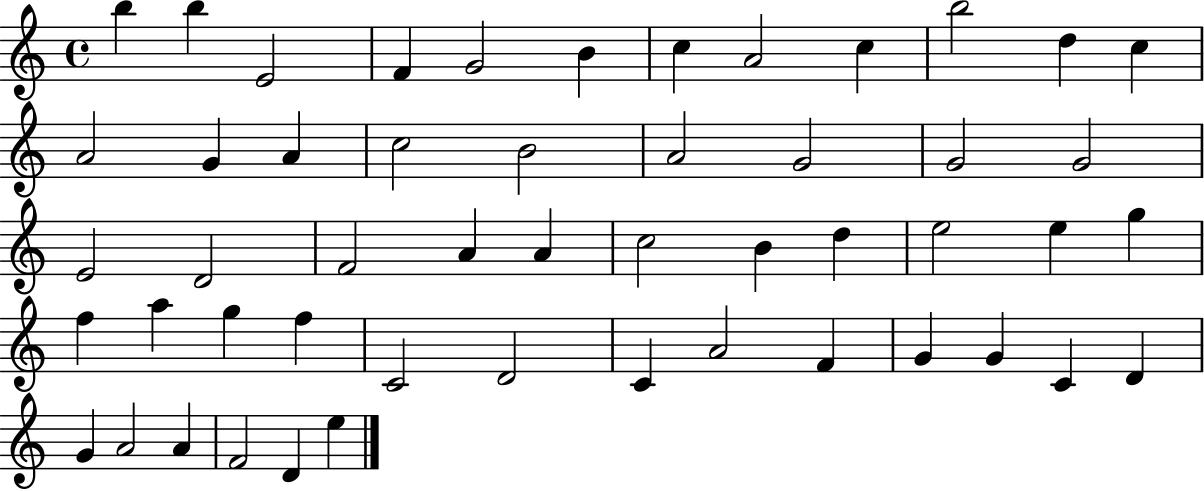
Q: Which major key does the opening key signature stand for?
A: C major